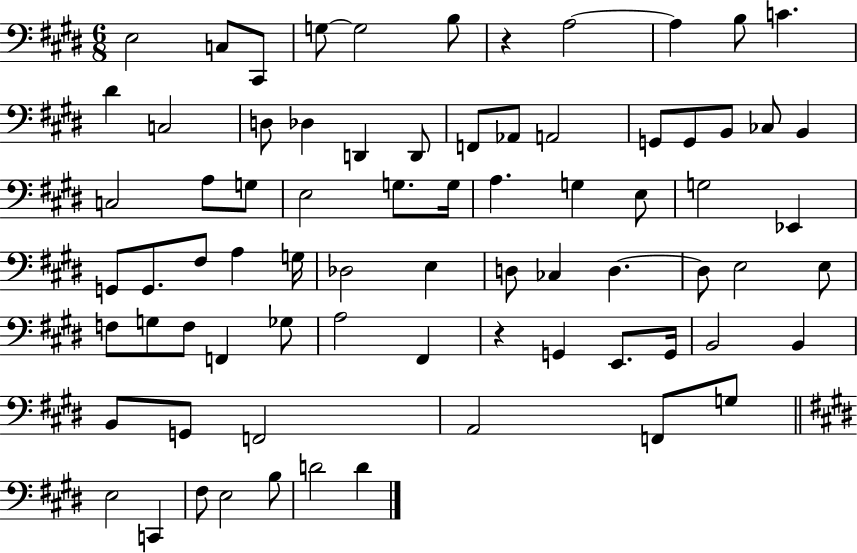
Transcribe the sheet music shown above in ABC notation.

X:1
T:
M:6/8
L:1/8
K:E clef=bass
E,4 =C, ^C,, | =G,- =G,4 B, | z2 A,4- | A,2 B, =C3 |
D2 =C,4 | =D, _D,2 =D,,2 =D,, | =F,, _A,, =A,,4 | =G,, =G,, B,, _C, B,,2 |
=C,4 A, =G, | E,4 =G,3/2 =G,/2 | A,3 =G,2 E, | =G,4 _E,,2 |
=G,, =G,,3/2 F, A,2 =G,/2 | _D,4 E,2 | =D, _C,2 =D,3- | =D, E,4 E, |
=F, =G, =F, =F,,2 _G, | A,4 F,,2 | z2 =G,,2 E,,3/2 =G,,/2 | B,,4 B,,2 |
B,, =G,, =F,,4 | A,,4 =F,, =G, ||
K:E clef=bass
E,4 =C,,2 | F, E,4 B, | =D4 =D2 |]